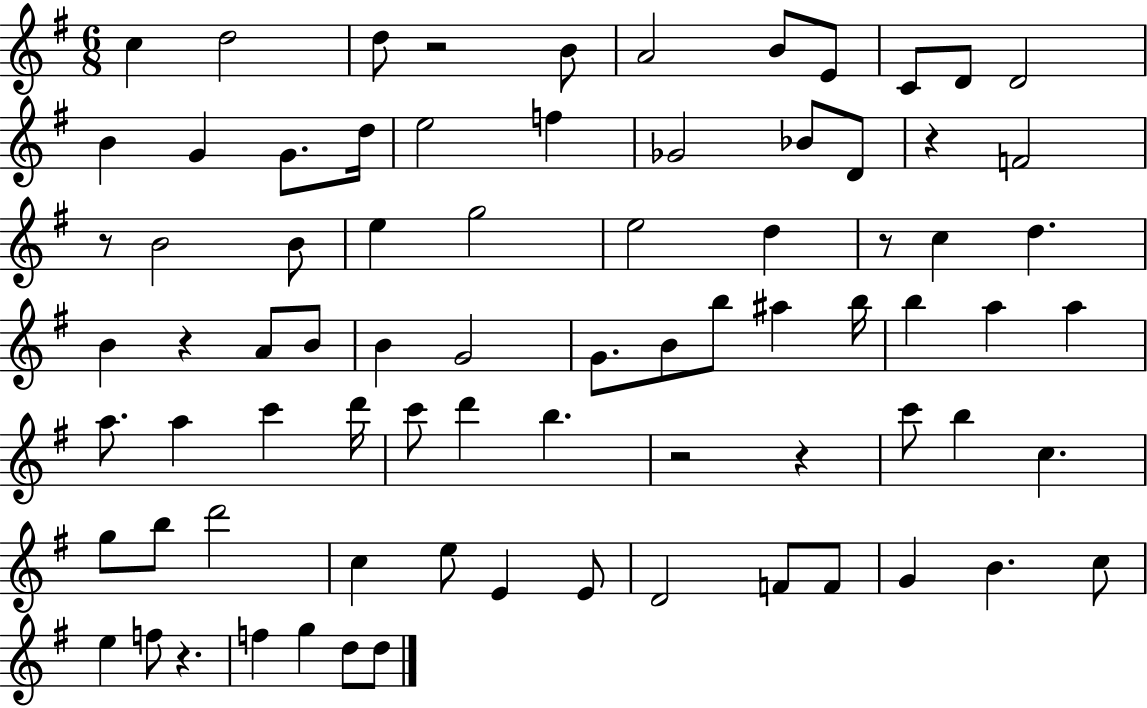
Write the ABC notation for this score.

X:1
T:
M:6/8
L:1/8
K:G
c2 d4 | d z4 B | A4 B E | C D D4 |
B2 G2 G3/2 d/2 | e4 =f2 | _G4 _B D | z2 =F4 |
z B4 B | e2 g4 | e4 d2 | z c2 d3 |
B2 z2 A B | B2 G4 | G3/2 B b ^a2 b/2 | b2 a2 a2 |
a3/2 a2 c'2 d'/2 | c' d'2 b3 | z4 z2 | c' b2 c3 |
g b d'4 | c2 e E2 E | D4 =F =F | G2 B3 c |
e2 =f z3 | =f2 g2 d d |]